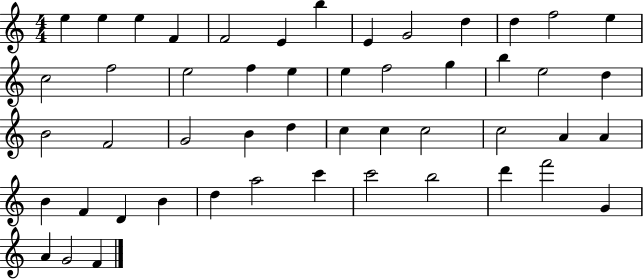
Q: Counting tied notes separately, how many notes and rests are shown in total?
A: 50